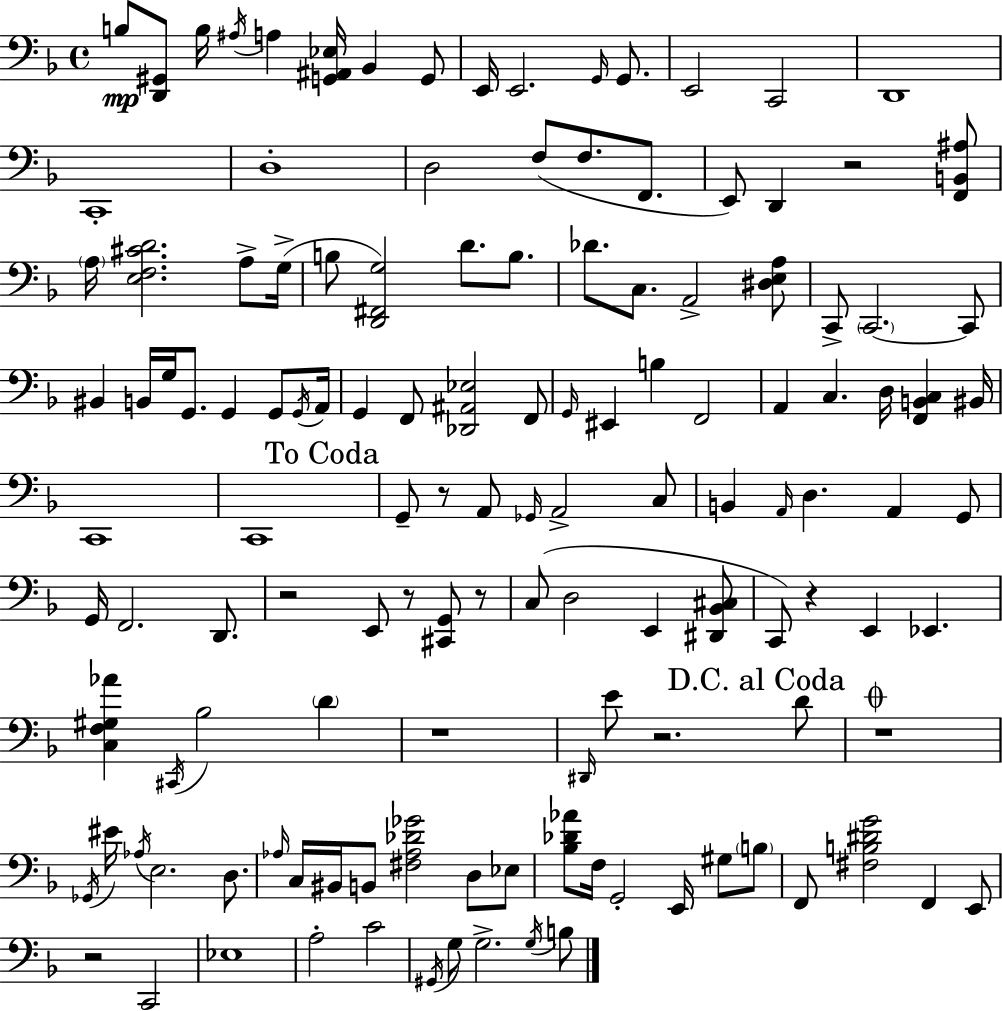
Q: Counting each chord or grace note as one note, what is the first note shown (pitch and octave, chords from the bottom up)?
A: B3